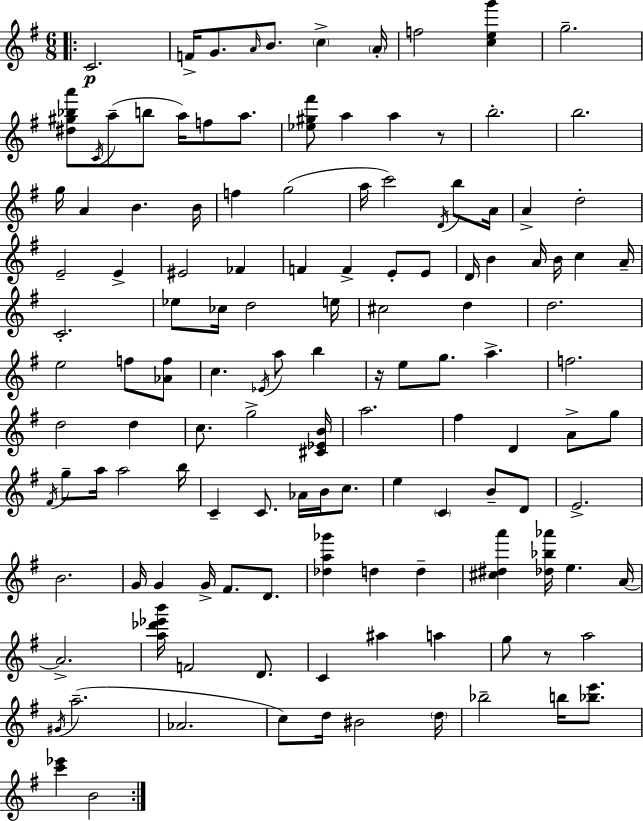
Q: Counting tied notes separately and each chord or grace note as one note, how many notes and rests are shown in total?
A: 130